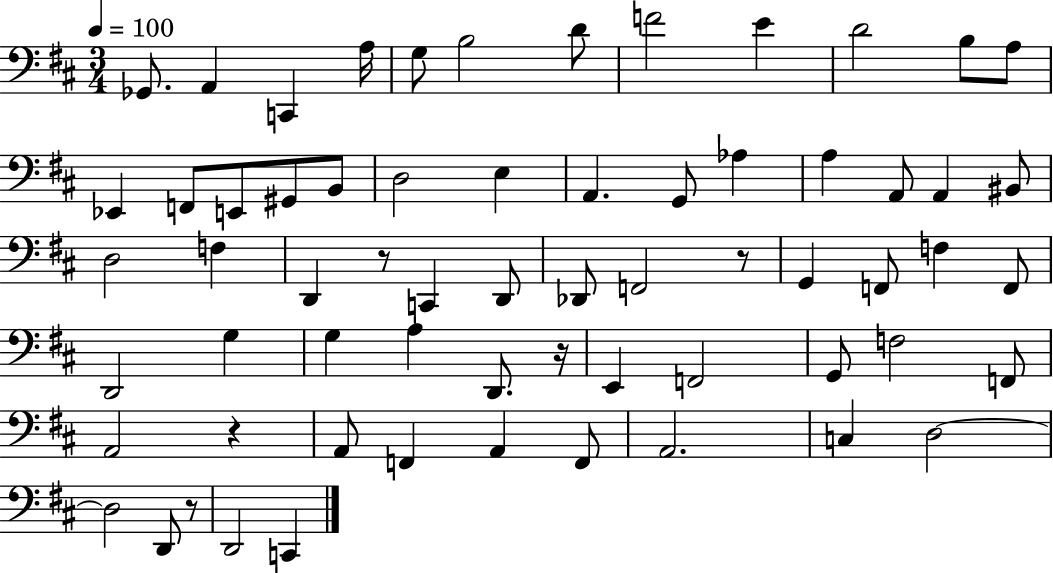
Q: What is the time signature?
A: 3/4